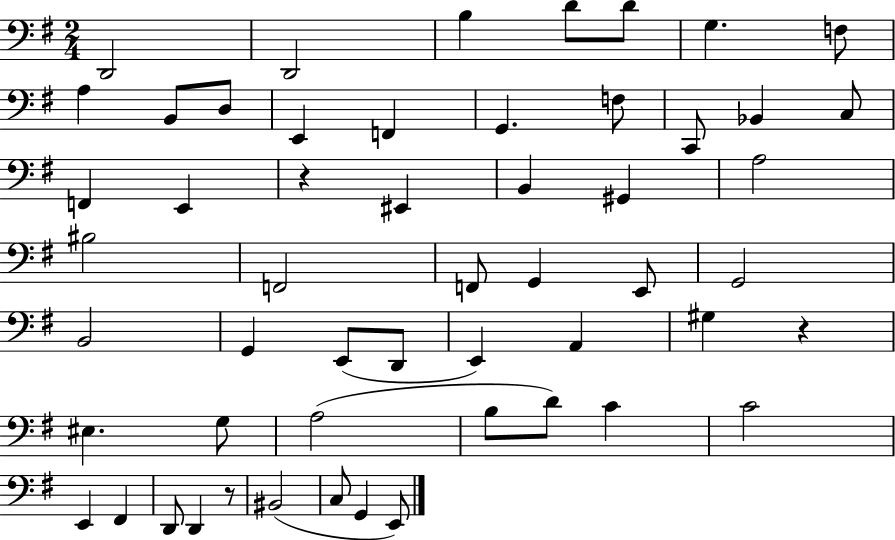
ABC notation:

X:1
T:
M:2/4
L:1/8
K:G clef=bass
D,,4 | D,,4 | B,2 D D | G,3 =F, |
A,2 B,, D, | E,,2 =F,,2 | G,,3 =F, | C,, _B,,2 C, |
=F,,2 E,,2 | z2 ^E,,2 | B,,2 ^G,,2 | A,4 |
^B,4 | =F,,4 | =F,, G,,2 E,, | G,,4 |
B,,4 | G,,2 (E,, D,, | E,,2) A,,2 | ^G,2 z2 |
^E,3 G, | (A,4 | B, D) C2 | C4 |
E,,2 F,,2 | D,, D,,2 z | (^B,,4 | C, G,,2 E,,) |]